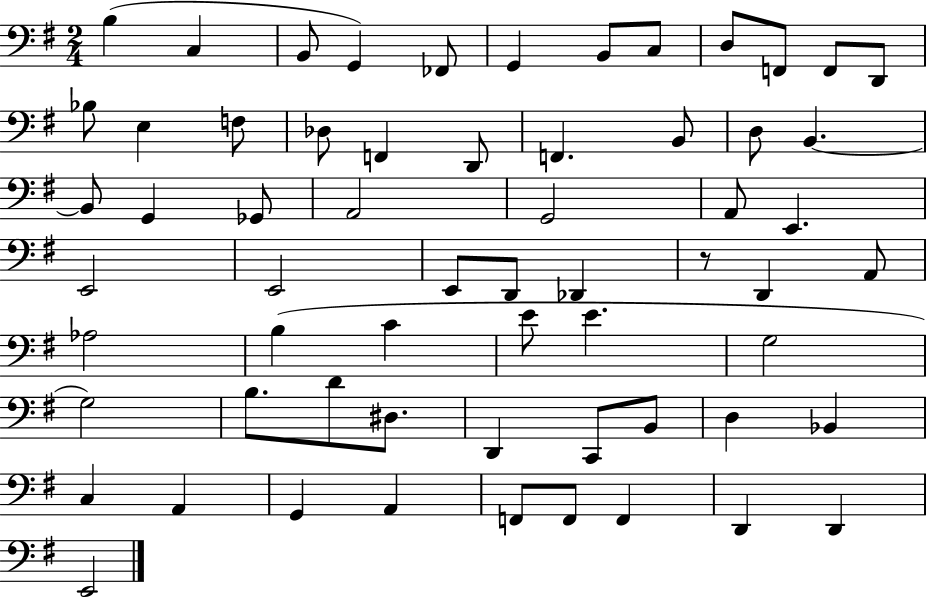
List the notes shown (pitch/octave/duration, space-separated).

B3/q C3/q B2/e G2/q Fb2/e G2/q B2/e C3/e D3/e F2/e F2/e D2/e Bb3/e E3/q F3/e Db3/e F2/q D2/e F2/q. B2/e D3/e B2/q. B2/e G2/q Gb2/e A2/h G2/h A2/e E2/q. E2/h E2/h E2/e D2/e Db2/q R/e D2/q A2/e Ab3/h B3/q C4/q E4/e E4/q. G3/h G3/h B3/e. D4/e D#3/e. D2/q C2/e B2/e D3/q Bb2/q C3/q A2/q G2/q A2/q F2/e F2/e F2/q D2/q D2/q E2/h